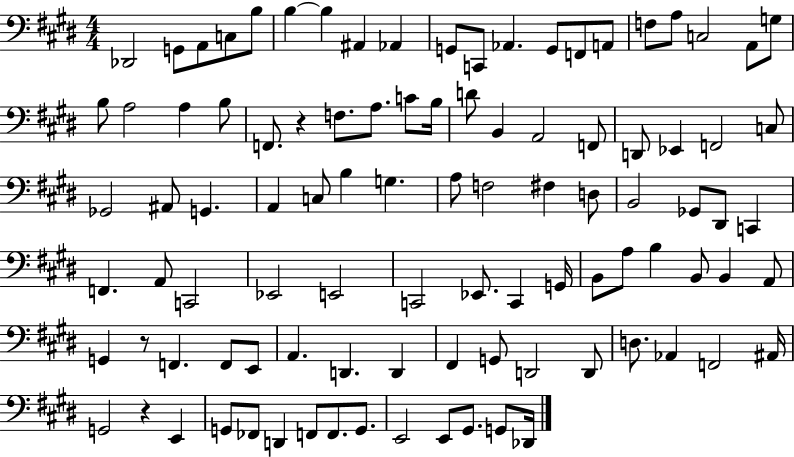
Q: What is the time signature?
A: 4/4